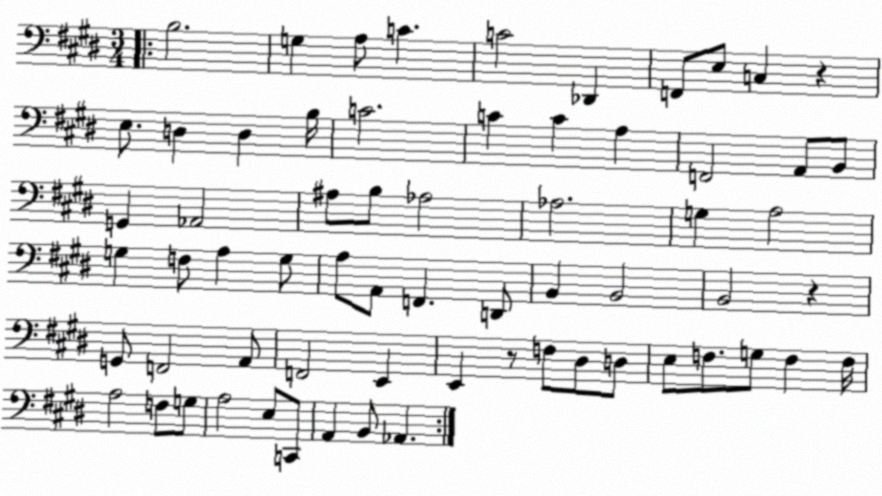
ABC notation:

X:1
T:
M:3/4
L:1/8
K:E clef=bass
|: B,6 | =G,2 A, =C3 | =C4 _D,,2 | =F,, E, =C,2 z2 |
E,3/2 =D,2 =D,2 B,/2 | =C6 | =C2 =C2 A,2 | =F,,4 A,, B,, |
=G,,2 _A,,4 | ^A, B, _A,4 | _A,6 | =G,2 A,4 |
=G,2 =F, A,2 =G, | A, A,, =F,,3 =D,, | B,,2 B,,4 | B,,4 z2 |
=G,, =F,,4 A,, | =F,,4 E,,2 | E,,2 z =F, D, =D, | E, =F,3/2 =G, =F,2 =F,/2 |
A,4 =F, =G, | A,4 E, =C,, | A,,2 B,, _A,,3 :|